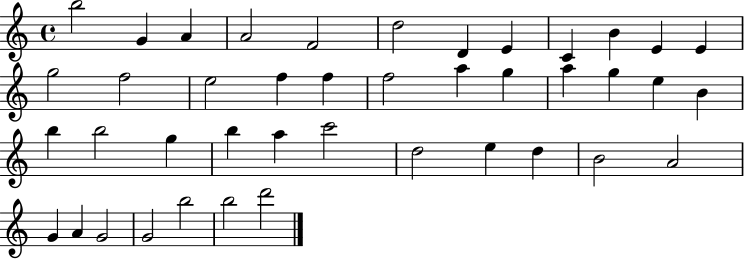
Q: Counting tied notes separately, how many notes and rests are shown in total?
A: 42